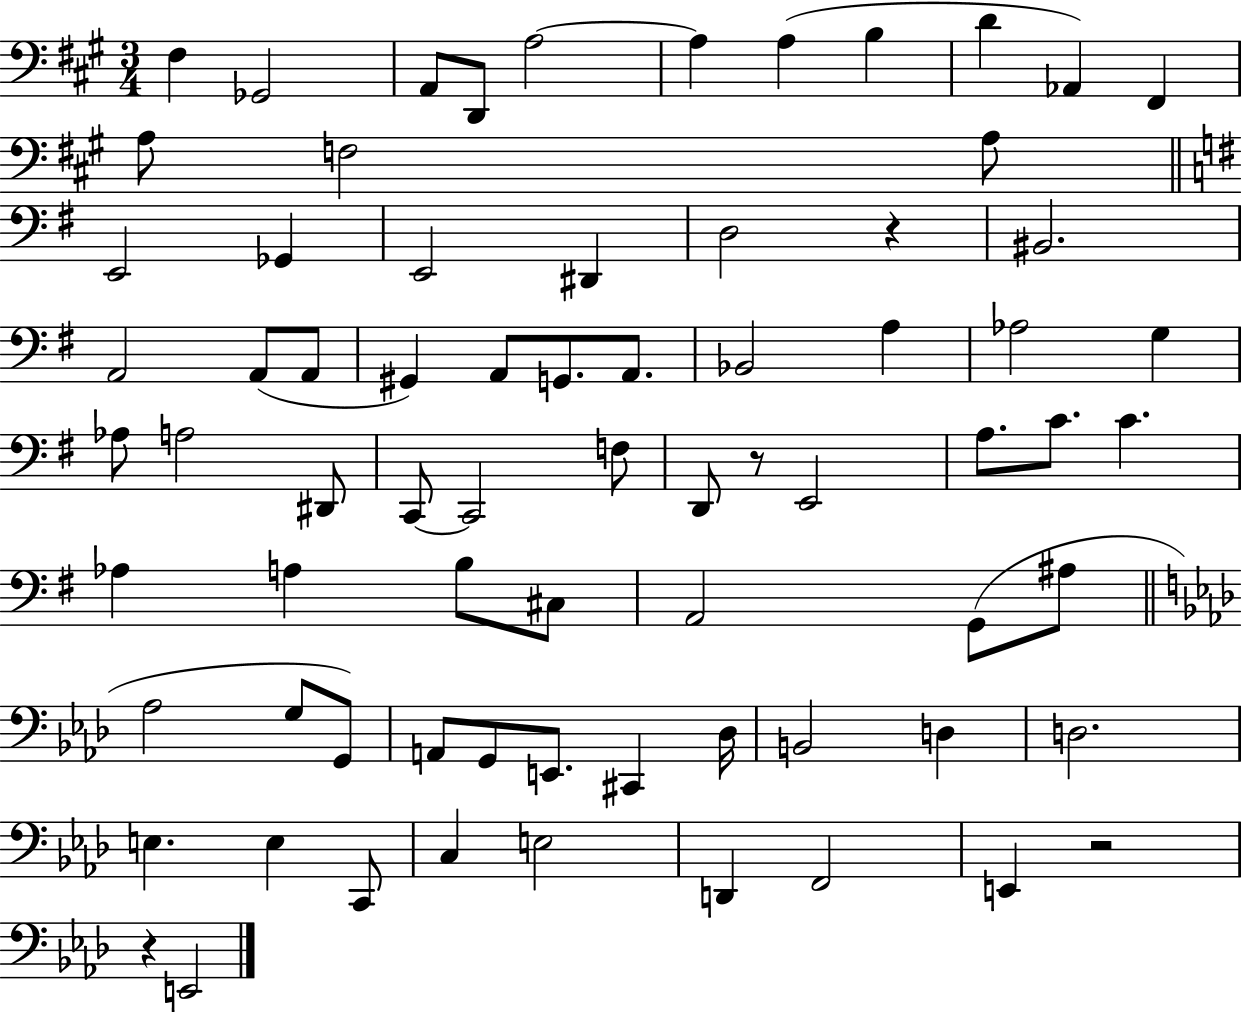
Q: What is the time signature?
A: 3/4